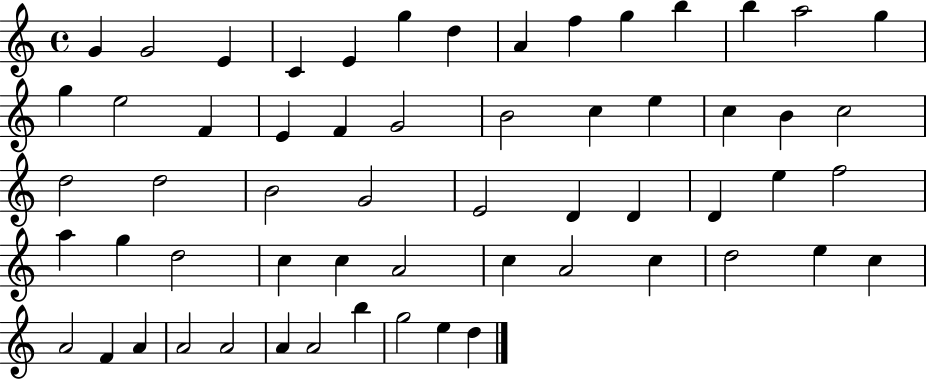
X:1
T:
M:C
L:1/8
K:C
G2 G4 E2 | C2 E2 g2 d2 | A2 f2 g2 b2 | b2 a4 g2 |
g2 e4 F2 | E2 F2 G4 | B4 c2 e2 | c2 B2 c4 |
d4 d4 | B4 G4 | E4 D2 D2 | D2 e2 f4 |
a2 g2 d4 | c2 c2 A4 | c2 A4 c2 | d4 e2 c2 |
A4 F2 A2 | A4 A4 | A2 A4 b2 | g4 e2 d2 |]